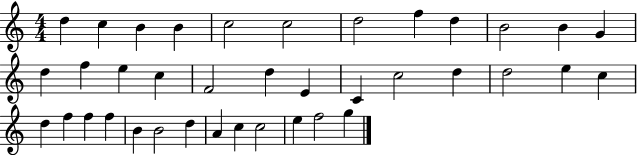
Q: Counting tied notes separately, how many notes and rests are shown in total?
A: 38